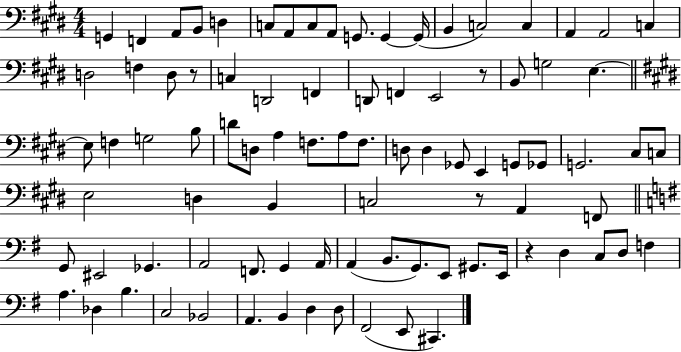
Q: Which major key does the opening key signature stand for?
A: E major